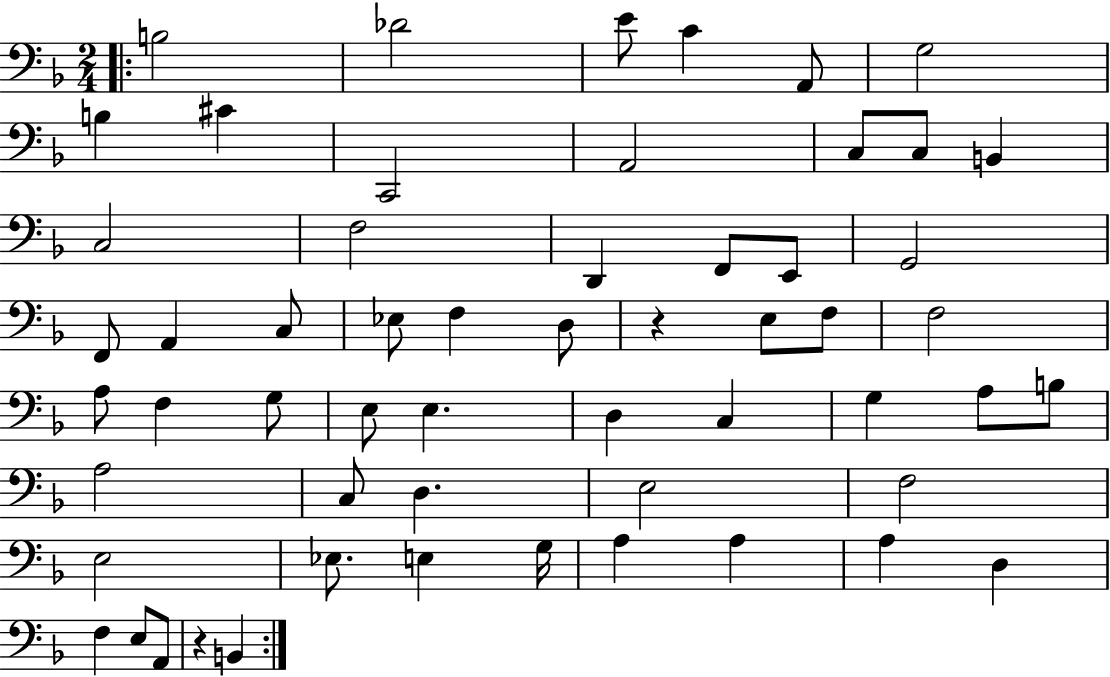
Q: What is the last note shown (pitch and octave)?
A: B2